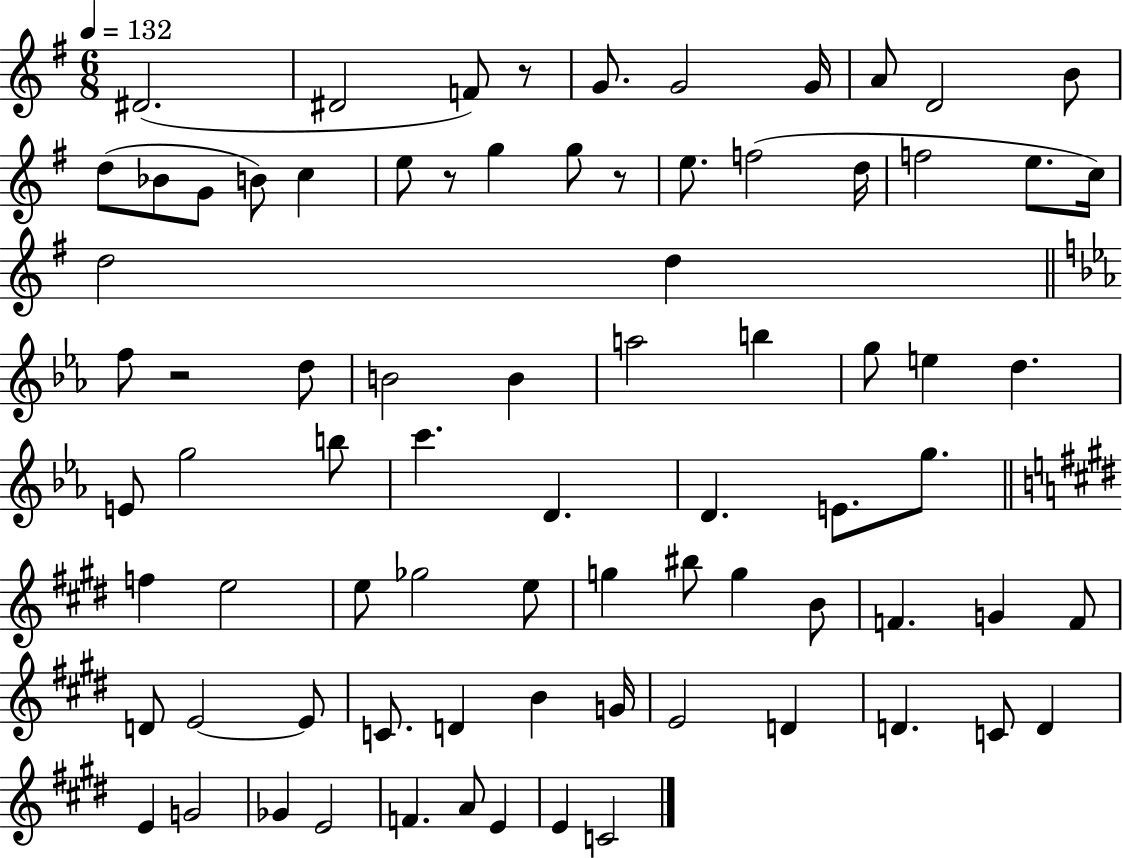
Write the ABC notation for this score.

X:1
T:
M:6/8
L:1/8
Q:1/4=132
K:G
(^D6 | ^D4 =F) z | G3/2 G4 G/2 | A D4 B |
(d _B G =B) c2 | e z g2 g z | e3/2 (=f4 d/2 | =f4 e3/2 c/2) |
d4 d2 ||
K:Cm
f z4 d | =B4 =B2 | =a4 =b2 | g =e2 d3 |
=E g4 =b | c'3 D3 | D3 =E3/2 g3/2 ||
K:E
=f2 e4 | e _g4 e | =g2 ^b =g2 =B | =F3 =G2 =F |
=D E4- E | =C3/2 =D2 B2 =G/2 | E4 =D2 | =D3 =C =D2 |
E2 =G4 | _G2 E4 | =F3 A E2 | E2 =C4 |]